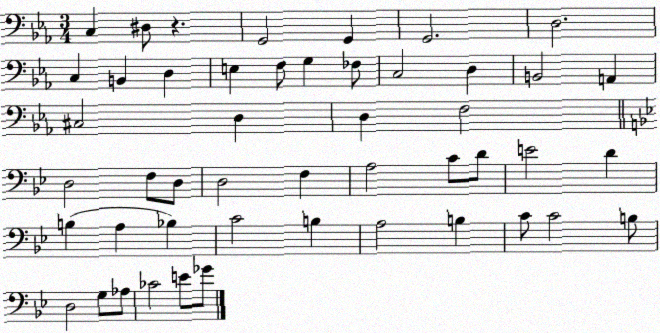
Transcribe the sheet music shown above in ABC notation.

X:1
T:
M:3/4
L:1/8
K:Eb clef=bass
C,2 ^D, z3 | G,,4 G,,2 | G,,6 | D,6 |
C,2 =B,,2 D,2 | =E,2 F, G,2 _F, | C,4 D,2 | =B,,4 =A,,2 |
^C,4 D,2 | D,2 F,4 ||
K:Bb clef=bass
D,4 F, D, | D,4 F,2 | A,4 C D | =E4 D2 |
(=B,2 A,2 _B,2) | C4 =B,2 | A,4 =B,2 | C C4 =B, |
D,4 G, _A, | _C4 =E _G |]